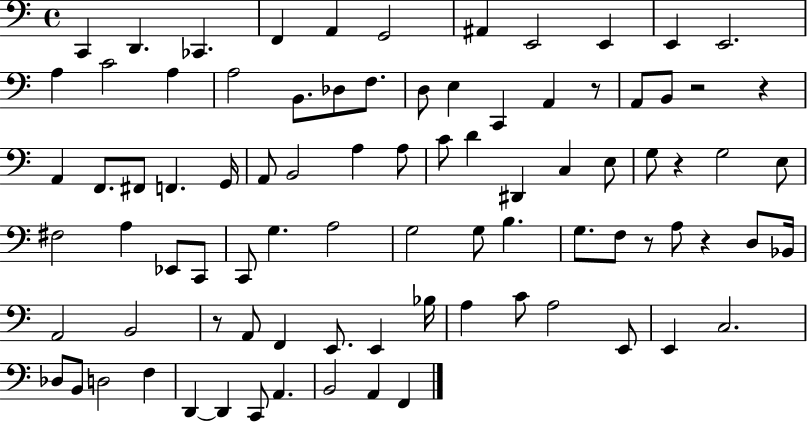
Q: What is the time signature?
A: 4/4